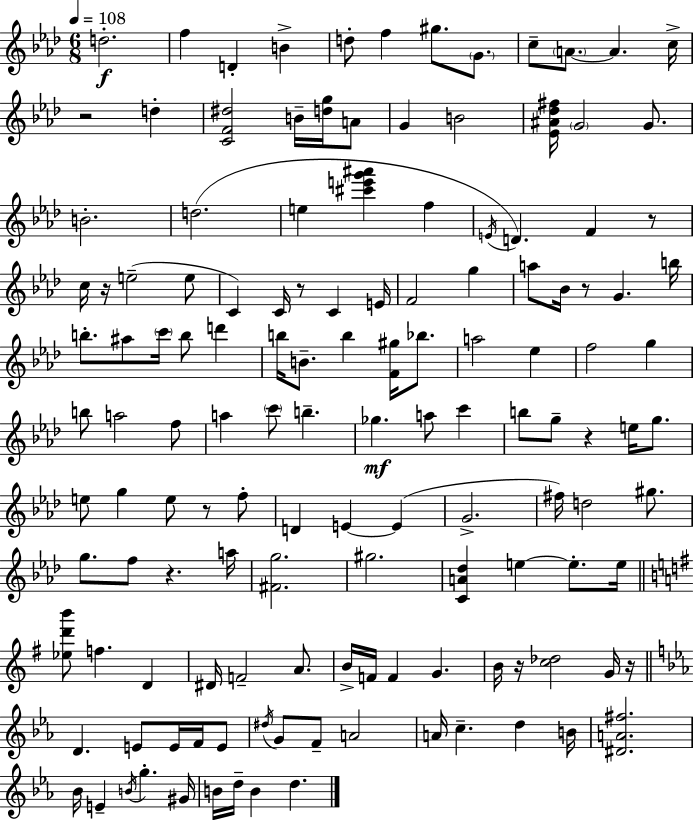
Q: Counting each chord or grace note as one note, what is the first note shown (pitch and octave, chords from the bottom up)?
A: D5